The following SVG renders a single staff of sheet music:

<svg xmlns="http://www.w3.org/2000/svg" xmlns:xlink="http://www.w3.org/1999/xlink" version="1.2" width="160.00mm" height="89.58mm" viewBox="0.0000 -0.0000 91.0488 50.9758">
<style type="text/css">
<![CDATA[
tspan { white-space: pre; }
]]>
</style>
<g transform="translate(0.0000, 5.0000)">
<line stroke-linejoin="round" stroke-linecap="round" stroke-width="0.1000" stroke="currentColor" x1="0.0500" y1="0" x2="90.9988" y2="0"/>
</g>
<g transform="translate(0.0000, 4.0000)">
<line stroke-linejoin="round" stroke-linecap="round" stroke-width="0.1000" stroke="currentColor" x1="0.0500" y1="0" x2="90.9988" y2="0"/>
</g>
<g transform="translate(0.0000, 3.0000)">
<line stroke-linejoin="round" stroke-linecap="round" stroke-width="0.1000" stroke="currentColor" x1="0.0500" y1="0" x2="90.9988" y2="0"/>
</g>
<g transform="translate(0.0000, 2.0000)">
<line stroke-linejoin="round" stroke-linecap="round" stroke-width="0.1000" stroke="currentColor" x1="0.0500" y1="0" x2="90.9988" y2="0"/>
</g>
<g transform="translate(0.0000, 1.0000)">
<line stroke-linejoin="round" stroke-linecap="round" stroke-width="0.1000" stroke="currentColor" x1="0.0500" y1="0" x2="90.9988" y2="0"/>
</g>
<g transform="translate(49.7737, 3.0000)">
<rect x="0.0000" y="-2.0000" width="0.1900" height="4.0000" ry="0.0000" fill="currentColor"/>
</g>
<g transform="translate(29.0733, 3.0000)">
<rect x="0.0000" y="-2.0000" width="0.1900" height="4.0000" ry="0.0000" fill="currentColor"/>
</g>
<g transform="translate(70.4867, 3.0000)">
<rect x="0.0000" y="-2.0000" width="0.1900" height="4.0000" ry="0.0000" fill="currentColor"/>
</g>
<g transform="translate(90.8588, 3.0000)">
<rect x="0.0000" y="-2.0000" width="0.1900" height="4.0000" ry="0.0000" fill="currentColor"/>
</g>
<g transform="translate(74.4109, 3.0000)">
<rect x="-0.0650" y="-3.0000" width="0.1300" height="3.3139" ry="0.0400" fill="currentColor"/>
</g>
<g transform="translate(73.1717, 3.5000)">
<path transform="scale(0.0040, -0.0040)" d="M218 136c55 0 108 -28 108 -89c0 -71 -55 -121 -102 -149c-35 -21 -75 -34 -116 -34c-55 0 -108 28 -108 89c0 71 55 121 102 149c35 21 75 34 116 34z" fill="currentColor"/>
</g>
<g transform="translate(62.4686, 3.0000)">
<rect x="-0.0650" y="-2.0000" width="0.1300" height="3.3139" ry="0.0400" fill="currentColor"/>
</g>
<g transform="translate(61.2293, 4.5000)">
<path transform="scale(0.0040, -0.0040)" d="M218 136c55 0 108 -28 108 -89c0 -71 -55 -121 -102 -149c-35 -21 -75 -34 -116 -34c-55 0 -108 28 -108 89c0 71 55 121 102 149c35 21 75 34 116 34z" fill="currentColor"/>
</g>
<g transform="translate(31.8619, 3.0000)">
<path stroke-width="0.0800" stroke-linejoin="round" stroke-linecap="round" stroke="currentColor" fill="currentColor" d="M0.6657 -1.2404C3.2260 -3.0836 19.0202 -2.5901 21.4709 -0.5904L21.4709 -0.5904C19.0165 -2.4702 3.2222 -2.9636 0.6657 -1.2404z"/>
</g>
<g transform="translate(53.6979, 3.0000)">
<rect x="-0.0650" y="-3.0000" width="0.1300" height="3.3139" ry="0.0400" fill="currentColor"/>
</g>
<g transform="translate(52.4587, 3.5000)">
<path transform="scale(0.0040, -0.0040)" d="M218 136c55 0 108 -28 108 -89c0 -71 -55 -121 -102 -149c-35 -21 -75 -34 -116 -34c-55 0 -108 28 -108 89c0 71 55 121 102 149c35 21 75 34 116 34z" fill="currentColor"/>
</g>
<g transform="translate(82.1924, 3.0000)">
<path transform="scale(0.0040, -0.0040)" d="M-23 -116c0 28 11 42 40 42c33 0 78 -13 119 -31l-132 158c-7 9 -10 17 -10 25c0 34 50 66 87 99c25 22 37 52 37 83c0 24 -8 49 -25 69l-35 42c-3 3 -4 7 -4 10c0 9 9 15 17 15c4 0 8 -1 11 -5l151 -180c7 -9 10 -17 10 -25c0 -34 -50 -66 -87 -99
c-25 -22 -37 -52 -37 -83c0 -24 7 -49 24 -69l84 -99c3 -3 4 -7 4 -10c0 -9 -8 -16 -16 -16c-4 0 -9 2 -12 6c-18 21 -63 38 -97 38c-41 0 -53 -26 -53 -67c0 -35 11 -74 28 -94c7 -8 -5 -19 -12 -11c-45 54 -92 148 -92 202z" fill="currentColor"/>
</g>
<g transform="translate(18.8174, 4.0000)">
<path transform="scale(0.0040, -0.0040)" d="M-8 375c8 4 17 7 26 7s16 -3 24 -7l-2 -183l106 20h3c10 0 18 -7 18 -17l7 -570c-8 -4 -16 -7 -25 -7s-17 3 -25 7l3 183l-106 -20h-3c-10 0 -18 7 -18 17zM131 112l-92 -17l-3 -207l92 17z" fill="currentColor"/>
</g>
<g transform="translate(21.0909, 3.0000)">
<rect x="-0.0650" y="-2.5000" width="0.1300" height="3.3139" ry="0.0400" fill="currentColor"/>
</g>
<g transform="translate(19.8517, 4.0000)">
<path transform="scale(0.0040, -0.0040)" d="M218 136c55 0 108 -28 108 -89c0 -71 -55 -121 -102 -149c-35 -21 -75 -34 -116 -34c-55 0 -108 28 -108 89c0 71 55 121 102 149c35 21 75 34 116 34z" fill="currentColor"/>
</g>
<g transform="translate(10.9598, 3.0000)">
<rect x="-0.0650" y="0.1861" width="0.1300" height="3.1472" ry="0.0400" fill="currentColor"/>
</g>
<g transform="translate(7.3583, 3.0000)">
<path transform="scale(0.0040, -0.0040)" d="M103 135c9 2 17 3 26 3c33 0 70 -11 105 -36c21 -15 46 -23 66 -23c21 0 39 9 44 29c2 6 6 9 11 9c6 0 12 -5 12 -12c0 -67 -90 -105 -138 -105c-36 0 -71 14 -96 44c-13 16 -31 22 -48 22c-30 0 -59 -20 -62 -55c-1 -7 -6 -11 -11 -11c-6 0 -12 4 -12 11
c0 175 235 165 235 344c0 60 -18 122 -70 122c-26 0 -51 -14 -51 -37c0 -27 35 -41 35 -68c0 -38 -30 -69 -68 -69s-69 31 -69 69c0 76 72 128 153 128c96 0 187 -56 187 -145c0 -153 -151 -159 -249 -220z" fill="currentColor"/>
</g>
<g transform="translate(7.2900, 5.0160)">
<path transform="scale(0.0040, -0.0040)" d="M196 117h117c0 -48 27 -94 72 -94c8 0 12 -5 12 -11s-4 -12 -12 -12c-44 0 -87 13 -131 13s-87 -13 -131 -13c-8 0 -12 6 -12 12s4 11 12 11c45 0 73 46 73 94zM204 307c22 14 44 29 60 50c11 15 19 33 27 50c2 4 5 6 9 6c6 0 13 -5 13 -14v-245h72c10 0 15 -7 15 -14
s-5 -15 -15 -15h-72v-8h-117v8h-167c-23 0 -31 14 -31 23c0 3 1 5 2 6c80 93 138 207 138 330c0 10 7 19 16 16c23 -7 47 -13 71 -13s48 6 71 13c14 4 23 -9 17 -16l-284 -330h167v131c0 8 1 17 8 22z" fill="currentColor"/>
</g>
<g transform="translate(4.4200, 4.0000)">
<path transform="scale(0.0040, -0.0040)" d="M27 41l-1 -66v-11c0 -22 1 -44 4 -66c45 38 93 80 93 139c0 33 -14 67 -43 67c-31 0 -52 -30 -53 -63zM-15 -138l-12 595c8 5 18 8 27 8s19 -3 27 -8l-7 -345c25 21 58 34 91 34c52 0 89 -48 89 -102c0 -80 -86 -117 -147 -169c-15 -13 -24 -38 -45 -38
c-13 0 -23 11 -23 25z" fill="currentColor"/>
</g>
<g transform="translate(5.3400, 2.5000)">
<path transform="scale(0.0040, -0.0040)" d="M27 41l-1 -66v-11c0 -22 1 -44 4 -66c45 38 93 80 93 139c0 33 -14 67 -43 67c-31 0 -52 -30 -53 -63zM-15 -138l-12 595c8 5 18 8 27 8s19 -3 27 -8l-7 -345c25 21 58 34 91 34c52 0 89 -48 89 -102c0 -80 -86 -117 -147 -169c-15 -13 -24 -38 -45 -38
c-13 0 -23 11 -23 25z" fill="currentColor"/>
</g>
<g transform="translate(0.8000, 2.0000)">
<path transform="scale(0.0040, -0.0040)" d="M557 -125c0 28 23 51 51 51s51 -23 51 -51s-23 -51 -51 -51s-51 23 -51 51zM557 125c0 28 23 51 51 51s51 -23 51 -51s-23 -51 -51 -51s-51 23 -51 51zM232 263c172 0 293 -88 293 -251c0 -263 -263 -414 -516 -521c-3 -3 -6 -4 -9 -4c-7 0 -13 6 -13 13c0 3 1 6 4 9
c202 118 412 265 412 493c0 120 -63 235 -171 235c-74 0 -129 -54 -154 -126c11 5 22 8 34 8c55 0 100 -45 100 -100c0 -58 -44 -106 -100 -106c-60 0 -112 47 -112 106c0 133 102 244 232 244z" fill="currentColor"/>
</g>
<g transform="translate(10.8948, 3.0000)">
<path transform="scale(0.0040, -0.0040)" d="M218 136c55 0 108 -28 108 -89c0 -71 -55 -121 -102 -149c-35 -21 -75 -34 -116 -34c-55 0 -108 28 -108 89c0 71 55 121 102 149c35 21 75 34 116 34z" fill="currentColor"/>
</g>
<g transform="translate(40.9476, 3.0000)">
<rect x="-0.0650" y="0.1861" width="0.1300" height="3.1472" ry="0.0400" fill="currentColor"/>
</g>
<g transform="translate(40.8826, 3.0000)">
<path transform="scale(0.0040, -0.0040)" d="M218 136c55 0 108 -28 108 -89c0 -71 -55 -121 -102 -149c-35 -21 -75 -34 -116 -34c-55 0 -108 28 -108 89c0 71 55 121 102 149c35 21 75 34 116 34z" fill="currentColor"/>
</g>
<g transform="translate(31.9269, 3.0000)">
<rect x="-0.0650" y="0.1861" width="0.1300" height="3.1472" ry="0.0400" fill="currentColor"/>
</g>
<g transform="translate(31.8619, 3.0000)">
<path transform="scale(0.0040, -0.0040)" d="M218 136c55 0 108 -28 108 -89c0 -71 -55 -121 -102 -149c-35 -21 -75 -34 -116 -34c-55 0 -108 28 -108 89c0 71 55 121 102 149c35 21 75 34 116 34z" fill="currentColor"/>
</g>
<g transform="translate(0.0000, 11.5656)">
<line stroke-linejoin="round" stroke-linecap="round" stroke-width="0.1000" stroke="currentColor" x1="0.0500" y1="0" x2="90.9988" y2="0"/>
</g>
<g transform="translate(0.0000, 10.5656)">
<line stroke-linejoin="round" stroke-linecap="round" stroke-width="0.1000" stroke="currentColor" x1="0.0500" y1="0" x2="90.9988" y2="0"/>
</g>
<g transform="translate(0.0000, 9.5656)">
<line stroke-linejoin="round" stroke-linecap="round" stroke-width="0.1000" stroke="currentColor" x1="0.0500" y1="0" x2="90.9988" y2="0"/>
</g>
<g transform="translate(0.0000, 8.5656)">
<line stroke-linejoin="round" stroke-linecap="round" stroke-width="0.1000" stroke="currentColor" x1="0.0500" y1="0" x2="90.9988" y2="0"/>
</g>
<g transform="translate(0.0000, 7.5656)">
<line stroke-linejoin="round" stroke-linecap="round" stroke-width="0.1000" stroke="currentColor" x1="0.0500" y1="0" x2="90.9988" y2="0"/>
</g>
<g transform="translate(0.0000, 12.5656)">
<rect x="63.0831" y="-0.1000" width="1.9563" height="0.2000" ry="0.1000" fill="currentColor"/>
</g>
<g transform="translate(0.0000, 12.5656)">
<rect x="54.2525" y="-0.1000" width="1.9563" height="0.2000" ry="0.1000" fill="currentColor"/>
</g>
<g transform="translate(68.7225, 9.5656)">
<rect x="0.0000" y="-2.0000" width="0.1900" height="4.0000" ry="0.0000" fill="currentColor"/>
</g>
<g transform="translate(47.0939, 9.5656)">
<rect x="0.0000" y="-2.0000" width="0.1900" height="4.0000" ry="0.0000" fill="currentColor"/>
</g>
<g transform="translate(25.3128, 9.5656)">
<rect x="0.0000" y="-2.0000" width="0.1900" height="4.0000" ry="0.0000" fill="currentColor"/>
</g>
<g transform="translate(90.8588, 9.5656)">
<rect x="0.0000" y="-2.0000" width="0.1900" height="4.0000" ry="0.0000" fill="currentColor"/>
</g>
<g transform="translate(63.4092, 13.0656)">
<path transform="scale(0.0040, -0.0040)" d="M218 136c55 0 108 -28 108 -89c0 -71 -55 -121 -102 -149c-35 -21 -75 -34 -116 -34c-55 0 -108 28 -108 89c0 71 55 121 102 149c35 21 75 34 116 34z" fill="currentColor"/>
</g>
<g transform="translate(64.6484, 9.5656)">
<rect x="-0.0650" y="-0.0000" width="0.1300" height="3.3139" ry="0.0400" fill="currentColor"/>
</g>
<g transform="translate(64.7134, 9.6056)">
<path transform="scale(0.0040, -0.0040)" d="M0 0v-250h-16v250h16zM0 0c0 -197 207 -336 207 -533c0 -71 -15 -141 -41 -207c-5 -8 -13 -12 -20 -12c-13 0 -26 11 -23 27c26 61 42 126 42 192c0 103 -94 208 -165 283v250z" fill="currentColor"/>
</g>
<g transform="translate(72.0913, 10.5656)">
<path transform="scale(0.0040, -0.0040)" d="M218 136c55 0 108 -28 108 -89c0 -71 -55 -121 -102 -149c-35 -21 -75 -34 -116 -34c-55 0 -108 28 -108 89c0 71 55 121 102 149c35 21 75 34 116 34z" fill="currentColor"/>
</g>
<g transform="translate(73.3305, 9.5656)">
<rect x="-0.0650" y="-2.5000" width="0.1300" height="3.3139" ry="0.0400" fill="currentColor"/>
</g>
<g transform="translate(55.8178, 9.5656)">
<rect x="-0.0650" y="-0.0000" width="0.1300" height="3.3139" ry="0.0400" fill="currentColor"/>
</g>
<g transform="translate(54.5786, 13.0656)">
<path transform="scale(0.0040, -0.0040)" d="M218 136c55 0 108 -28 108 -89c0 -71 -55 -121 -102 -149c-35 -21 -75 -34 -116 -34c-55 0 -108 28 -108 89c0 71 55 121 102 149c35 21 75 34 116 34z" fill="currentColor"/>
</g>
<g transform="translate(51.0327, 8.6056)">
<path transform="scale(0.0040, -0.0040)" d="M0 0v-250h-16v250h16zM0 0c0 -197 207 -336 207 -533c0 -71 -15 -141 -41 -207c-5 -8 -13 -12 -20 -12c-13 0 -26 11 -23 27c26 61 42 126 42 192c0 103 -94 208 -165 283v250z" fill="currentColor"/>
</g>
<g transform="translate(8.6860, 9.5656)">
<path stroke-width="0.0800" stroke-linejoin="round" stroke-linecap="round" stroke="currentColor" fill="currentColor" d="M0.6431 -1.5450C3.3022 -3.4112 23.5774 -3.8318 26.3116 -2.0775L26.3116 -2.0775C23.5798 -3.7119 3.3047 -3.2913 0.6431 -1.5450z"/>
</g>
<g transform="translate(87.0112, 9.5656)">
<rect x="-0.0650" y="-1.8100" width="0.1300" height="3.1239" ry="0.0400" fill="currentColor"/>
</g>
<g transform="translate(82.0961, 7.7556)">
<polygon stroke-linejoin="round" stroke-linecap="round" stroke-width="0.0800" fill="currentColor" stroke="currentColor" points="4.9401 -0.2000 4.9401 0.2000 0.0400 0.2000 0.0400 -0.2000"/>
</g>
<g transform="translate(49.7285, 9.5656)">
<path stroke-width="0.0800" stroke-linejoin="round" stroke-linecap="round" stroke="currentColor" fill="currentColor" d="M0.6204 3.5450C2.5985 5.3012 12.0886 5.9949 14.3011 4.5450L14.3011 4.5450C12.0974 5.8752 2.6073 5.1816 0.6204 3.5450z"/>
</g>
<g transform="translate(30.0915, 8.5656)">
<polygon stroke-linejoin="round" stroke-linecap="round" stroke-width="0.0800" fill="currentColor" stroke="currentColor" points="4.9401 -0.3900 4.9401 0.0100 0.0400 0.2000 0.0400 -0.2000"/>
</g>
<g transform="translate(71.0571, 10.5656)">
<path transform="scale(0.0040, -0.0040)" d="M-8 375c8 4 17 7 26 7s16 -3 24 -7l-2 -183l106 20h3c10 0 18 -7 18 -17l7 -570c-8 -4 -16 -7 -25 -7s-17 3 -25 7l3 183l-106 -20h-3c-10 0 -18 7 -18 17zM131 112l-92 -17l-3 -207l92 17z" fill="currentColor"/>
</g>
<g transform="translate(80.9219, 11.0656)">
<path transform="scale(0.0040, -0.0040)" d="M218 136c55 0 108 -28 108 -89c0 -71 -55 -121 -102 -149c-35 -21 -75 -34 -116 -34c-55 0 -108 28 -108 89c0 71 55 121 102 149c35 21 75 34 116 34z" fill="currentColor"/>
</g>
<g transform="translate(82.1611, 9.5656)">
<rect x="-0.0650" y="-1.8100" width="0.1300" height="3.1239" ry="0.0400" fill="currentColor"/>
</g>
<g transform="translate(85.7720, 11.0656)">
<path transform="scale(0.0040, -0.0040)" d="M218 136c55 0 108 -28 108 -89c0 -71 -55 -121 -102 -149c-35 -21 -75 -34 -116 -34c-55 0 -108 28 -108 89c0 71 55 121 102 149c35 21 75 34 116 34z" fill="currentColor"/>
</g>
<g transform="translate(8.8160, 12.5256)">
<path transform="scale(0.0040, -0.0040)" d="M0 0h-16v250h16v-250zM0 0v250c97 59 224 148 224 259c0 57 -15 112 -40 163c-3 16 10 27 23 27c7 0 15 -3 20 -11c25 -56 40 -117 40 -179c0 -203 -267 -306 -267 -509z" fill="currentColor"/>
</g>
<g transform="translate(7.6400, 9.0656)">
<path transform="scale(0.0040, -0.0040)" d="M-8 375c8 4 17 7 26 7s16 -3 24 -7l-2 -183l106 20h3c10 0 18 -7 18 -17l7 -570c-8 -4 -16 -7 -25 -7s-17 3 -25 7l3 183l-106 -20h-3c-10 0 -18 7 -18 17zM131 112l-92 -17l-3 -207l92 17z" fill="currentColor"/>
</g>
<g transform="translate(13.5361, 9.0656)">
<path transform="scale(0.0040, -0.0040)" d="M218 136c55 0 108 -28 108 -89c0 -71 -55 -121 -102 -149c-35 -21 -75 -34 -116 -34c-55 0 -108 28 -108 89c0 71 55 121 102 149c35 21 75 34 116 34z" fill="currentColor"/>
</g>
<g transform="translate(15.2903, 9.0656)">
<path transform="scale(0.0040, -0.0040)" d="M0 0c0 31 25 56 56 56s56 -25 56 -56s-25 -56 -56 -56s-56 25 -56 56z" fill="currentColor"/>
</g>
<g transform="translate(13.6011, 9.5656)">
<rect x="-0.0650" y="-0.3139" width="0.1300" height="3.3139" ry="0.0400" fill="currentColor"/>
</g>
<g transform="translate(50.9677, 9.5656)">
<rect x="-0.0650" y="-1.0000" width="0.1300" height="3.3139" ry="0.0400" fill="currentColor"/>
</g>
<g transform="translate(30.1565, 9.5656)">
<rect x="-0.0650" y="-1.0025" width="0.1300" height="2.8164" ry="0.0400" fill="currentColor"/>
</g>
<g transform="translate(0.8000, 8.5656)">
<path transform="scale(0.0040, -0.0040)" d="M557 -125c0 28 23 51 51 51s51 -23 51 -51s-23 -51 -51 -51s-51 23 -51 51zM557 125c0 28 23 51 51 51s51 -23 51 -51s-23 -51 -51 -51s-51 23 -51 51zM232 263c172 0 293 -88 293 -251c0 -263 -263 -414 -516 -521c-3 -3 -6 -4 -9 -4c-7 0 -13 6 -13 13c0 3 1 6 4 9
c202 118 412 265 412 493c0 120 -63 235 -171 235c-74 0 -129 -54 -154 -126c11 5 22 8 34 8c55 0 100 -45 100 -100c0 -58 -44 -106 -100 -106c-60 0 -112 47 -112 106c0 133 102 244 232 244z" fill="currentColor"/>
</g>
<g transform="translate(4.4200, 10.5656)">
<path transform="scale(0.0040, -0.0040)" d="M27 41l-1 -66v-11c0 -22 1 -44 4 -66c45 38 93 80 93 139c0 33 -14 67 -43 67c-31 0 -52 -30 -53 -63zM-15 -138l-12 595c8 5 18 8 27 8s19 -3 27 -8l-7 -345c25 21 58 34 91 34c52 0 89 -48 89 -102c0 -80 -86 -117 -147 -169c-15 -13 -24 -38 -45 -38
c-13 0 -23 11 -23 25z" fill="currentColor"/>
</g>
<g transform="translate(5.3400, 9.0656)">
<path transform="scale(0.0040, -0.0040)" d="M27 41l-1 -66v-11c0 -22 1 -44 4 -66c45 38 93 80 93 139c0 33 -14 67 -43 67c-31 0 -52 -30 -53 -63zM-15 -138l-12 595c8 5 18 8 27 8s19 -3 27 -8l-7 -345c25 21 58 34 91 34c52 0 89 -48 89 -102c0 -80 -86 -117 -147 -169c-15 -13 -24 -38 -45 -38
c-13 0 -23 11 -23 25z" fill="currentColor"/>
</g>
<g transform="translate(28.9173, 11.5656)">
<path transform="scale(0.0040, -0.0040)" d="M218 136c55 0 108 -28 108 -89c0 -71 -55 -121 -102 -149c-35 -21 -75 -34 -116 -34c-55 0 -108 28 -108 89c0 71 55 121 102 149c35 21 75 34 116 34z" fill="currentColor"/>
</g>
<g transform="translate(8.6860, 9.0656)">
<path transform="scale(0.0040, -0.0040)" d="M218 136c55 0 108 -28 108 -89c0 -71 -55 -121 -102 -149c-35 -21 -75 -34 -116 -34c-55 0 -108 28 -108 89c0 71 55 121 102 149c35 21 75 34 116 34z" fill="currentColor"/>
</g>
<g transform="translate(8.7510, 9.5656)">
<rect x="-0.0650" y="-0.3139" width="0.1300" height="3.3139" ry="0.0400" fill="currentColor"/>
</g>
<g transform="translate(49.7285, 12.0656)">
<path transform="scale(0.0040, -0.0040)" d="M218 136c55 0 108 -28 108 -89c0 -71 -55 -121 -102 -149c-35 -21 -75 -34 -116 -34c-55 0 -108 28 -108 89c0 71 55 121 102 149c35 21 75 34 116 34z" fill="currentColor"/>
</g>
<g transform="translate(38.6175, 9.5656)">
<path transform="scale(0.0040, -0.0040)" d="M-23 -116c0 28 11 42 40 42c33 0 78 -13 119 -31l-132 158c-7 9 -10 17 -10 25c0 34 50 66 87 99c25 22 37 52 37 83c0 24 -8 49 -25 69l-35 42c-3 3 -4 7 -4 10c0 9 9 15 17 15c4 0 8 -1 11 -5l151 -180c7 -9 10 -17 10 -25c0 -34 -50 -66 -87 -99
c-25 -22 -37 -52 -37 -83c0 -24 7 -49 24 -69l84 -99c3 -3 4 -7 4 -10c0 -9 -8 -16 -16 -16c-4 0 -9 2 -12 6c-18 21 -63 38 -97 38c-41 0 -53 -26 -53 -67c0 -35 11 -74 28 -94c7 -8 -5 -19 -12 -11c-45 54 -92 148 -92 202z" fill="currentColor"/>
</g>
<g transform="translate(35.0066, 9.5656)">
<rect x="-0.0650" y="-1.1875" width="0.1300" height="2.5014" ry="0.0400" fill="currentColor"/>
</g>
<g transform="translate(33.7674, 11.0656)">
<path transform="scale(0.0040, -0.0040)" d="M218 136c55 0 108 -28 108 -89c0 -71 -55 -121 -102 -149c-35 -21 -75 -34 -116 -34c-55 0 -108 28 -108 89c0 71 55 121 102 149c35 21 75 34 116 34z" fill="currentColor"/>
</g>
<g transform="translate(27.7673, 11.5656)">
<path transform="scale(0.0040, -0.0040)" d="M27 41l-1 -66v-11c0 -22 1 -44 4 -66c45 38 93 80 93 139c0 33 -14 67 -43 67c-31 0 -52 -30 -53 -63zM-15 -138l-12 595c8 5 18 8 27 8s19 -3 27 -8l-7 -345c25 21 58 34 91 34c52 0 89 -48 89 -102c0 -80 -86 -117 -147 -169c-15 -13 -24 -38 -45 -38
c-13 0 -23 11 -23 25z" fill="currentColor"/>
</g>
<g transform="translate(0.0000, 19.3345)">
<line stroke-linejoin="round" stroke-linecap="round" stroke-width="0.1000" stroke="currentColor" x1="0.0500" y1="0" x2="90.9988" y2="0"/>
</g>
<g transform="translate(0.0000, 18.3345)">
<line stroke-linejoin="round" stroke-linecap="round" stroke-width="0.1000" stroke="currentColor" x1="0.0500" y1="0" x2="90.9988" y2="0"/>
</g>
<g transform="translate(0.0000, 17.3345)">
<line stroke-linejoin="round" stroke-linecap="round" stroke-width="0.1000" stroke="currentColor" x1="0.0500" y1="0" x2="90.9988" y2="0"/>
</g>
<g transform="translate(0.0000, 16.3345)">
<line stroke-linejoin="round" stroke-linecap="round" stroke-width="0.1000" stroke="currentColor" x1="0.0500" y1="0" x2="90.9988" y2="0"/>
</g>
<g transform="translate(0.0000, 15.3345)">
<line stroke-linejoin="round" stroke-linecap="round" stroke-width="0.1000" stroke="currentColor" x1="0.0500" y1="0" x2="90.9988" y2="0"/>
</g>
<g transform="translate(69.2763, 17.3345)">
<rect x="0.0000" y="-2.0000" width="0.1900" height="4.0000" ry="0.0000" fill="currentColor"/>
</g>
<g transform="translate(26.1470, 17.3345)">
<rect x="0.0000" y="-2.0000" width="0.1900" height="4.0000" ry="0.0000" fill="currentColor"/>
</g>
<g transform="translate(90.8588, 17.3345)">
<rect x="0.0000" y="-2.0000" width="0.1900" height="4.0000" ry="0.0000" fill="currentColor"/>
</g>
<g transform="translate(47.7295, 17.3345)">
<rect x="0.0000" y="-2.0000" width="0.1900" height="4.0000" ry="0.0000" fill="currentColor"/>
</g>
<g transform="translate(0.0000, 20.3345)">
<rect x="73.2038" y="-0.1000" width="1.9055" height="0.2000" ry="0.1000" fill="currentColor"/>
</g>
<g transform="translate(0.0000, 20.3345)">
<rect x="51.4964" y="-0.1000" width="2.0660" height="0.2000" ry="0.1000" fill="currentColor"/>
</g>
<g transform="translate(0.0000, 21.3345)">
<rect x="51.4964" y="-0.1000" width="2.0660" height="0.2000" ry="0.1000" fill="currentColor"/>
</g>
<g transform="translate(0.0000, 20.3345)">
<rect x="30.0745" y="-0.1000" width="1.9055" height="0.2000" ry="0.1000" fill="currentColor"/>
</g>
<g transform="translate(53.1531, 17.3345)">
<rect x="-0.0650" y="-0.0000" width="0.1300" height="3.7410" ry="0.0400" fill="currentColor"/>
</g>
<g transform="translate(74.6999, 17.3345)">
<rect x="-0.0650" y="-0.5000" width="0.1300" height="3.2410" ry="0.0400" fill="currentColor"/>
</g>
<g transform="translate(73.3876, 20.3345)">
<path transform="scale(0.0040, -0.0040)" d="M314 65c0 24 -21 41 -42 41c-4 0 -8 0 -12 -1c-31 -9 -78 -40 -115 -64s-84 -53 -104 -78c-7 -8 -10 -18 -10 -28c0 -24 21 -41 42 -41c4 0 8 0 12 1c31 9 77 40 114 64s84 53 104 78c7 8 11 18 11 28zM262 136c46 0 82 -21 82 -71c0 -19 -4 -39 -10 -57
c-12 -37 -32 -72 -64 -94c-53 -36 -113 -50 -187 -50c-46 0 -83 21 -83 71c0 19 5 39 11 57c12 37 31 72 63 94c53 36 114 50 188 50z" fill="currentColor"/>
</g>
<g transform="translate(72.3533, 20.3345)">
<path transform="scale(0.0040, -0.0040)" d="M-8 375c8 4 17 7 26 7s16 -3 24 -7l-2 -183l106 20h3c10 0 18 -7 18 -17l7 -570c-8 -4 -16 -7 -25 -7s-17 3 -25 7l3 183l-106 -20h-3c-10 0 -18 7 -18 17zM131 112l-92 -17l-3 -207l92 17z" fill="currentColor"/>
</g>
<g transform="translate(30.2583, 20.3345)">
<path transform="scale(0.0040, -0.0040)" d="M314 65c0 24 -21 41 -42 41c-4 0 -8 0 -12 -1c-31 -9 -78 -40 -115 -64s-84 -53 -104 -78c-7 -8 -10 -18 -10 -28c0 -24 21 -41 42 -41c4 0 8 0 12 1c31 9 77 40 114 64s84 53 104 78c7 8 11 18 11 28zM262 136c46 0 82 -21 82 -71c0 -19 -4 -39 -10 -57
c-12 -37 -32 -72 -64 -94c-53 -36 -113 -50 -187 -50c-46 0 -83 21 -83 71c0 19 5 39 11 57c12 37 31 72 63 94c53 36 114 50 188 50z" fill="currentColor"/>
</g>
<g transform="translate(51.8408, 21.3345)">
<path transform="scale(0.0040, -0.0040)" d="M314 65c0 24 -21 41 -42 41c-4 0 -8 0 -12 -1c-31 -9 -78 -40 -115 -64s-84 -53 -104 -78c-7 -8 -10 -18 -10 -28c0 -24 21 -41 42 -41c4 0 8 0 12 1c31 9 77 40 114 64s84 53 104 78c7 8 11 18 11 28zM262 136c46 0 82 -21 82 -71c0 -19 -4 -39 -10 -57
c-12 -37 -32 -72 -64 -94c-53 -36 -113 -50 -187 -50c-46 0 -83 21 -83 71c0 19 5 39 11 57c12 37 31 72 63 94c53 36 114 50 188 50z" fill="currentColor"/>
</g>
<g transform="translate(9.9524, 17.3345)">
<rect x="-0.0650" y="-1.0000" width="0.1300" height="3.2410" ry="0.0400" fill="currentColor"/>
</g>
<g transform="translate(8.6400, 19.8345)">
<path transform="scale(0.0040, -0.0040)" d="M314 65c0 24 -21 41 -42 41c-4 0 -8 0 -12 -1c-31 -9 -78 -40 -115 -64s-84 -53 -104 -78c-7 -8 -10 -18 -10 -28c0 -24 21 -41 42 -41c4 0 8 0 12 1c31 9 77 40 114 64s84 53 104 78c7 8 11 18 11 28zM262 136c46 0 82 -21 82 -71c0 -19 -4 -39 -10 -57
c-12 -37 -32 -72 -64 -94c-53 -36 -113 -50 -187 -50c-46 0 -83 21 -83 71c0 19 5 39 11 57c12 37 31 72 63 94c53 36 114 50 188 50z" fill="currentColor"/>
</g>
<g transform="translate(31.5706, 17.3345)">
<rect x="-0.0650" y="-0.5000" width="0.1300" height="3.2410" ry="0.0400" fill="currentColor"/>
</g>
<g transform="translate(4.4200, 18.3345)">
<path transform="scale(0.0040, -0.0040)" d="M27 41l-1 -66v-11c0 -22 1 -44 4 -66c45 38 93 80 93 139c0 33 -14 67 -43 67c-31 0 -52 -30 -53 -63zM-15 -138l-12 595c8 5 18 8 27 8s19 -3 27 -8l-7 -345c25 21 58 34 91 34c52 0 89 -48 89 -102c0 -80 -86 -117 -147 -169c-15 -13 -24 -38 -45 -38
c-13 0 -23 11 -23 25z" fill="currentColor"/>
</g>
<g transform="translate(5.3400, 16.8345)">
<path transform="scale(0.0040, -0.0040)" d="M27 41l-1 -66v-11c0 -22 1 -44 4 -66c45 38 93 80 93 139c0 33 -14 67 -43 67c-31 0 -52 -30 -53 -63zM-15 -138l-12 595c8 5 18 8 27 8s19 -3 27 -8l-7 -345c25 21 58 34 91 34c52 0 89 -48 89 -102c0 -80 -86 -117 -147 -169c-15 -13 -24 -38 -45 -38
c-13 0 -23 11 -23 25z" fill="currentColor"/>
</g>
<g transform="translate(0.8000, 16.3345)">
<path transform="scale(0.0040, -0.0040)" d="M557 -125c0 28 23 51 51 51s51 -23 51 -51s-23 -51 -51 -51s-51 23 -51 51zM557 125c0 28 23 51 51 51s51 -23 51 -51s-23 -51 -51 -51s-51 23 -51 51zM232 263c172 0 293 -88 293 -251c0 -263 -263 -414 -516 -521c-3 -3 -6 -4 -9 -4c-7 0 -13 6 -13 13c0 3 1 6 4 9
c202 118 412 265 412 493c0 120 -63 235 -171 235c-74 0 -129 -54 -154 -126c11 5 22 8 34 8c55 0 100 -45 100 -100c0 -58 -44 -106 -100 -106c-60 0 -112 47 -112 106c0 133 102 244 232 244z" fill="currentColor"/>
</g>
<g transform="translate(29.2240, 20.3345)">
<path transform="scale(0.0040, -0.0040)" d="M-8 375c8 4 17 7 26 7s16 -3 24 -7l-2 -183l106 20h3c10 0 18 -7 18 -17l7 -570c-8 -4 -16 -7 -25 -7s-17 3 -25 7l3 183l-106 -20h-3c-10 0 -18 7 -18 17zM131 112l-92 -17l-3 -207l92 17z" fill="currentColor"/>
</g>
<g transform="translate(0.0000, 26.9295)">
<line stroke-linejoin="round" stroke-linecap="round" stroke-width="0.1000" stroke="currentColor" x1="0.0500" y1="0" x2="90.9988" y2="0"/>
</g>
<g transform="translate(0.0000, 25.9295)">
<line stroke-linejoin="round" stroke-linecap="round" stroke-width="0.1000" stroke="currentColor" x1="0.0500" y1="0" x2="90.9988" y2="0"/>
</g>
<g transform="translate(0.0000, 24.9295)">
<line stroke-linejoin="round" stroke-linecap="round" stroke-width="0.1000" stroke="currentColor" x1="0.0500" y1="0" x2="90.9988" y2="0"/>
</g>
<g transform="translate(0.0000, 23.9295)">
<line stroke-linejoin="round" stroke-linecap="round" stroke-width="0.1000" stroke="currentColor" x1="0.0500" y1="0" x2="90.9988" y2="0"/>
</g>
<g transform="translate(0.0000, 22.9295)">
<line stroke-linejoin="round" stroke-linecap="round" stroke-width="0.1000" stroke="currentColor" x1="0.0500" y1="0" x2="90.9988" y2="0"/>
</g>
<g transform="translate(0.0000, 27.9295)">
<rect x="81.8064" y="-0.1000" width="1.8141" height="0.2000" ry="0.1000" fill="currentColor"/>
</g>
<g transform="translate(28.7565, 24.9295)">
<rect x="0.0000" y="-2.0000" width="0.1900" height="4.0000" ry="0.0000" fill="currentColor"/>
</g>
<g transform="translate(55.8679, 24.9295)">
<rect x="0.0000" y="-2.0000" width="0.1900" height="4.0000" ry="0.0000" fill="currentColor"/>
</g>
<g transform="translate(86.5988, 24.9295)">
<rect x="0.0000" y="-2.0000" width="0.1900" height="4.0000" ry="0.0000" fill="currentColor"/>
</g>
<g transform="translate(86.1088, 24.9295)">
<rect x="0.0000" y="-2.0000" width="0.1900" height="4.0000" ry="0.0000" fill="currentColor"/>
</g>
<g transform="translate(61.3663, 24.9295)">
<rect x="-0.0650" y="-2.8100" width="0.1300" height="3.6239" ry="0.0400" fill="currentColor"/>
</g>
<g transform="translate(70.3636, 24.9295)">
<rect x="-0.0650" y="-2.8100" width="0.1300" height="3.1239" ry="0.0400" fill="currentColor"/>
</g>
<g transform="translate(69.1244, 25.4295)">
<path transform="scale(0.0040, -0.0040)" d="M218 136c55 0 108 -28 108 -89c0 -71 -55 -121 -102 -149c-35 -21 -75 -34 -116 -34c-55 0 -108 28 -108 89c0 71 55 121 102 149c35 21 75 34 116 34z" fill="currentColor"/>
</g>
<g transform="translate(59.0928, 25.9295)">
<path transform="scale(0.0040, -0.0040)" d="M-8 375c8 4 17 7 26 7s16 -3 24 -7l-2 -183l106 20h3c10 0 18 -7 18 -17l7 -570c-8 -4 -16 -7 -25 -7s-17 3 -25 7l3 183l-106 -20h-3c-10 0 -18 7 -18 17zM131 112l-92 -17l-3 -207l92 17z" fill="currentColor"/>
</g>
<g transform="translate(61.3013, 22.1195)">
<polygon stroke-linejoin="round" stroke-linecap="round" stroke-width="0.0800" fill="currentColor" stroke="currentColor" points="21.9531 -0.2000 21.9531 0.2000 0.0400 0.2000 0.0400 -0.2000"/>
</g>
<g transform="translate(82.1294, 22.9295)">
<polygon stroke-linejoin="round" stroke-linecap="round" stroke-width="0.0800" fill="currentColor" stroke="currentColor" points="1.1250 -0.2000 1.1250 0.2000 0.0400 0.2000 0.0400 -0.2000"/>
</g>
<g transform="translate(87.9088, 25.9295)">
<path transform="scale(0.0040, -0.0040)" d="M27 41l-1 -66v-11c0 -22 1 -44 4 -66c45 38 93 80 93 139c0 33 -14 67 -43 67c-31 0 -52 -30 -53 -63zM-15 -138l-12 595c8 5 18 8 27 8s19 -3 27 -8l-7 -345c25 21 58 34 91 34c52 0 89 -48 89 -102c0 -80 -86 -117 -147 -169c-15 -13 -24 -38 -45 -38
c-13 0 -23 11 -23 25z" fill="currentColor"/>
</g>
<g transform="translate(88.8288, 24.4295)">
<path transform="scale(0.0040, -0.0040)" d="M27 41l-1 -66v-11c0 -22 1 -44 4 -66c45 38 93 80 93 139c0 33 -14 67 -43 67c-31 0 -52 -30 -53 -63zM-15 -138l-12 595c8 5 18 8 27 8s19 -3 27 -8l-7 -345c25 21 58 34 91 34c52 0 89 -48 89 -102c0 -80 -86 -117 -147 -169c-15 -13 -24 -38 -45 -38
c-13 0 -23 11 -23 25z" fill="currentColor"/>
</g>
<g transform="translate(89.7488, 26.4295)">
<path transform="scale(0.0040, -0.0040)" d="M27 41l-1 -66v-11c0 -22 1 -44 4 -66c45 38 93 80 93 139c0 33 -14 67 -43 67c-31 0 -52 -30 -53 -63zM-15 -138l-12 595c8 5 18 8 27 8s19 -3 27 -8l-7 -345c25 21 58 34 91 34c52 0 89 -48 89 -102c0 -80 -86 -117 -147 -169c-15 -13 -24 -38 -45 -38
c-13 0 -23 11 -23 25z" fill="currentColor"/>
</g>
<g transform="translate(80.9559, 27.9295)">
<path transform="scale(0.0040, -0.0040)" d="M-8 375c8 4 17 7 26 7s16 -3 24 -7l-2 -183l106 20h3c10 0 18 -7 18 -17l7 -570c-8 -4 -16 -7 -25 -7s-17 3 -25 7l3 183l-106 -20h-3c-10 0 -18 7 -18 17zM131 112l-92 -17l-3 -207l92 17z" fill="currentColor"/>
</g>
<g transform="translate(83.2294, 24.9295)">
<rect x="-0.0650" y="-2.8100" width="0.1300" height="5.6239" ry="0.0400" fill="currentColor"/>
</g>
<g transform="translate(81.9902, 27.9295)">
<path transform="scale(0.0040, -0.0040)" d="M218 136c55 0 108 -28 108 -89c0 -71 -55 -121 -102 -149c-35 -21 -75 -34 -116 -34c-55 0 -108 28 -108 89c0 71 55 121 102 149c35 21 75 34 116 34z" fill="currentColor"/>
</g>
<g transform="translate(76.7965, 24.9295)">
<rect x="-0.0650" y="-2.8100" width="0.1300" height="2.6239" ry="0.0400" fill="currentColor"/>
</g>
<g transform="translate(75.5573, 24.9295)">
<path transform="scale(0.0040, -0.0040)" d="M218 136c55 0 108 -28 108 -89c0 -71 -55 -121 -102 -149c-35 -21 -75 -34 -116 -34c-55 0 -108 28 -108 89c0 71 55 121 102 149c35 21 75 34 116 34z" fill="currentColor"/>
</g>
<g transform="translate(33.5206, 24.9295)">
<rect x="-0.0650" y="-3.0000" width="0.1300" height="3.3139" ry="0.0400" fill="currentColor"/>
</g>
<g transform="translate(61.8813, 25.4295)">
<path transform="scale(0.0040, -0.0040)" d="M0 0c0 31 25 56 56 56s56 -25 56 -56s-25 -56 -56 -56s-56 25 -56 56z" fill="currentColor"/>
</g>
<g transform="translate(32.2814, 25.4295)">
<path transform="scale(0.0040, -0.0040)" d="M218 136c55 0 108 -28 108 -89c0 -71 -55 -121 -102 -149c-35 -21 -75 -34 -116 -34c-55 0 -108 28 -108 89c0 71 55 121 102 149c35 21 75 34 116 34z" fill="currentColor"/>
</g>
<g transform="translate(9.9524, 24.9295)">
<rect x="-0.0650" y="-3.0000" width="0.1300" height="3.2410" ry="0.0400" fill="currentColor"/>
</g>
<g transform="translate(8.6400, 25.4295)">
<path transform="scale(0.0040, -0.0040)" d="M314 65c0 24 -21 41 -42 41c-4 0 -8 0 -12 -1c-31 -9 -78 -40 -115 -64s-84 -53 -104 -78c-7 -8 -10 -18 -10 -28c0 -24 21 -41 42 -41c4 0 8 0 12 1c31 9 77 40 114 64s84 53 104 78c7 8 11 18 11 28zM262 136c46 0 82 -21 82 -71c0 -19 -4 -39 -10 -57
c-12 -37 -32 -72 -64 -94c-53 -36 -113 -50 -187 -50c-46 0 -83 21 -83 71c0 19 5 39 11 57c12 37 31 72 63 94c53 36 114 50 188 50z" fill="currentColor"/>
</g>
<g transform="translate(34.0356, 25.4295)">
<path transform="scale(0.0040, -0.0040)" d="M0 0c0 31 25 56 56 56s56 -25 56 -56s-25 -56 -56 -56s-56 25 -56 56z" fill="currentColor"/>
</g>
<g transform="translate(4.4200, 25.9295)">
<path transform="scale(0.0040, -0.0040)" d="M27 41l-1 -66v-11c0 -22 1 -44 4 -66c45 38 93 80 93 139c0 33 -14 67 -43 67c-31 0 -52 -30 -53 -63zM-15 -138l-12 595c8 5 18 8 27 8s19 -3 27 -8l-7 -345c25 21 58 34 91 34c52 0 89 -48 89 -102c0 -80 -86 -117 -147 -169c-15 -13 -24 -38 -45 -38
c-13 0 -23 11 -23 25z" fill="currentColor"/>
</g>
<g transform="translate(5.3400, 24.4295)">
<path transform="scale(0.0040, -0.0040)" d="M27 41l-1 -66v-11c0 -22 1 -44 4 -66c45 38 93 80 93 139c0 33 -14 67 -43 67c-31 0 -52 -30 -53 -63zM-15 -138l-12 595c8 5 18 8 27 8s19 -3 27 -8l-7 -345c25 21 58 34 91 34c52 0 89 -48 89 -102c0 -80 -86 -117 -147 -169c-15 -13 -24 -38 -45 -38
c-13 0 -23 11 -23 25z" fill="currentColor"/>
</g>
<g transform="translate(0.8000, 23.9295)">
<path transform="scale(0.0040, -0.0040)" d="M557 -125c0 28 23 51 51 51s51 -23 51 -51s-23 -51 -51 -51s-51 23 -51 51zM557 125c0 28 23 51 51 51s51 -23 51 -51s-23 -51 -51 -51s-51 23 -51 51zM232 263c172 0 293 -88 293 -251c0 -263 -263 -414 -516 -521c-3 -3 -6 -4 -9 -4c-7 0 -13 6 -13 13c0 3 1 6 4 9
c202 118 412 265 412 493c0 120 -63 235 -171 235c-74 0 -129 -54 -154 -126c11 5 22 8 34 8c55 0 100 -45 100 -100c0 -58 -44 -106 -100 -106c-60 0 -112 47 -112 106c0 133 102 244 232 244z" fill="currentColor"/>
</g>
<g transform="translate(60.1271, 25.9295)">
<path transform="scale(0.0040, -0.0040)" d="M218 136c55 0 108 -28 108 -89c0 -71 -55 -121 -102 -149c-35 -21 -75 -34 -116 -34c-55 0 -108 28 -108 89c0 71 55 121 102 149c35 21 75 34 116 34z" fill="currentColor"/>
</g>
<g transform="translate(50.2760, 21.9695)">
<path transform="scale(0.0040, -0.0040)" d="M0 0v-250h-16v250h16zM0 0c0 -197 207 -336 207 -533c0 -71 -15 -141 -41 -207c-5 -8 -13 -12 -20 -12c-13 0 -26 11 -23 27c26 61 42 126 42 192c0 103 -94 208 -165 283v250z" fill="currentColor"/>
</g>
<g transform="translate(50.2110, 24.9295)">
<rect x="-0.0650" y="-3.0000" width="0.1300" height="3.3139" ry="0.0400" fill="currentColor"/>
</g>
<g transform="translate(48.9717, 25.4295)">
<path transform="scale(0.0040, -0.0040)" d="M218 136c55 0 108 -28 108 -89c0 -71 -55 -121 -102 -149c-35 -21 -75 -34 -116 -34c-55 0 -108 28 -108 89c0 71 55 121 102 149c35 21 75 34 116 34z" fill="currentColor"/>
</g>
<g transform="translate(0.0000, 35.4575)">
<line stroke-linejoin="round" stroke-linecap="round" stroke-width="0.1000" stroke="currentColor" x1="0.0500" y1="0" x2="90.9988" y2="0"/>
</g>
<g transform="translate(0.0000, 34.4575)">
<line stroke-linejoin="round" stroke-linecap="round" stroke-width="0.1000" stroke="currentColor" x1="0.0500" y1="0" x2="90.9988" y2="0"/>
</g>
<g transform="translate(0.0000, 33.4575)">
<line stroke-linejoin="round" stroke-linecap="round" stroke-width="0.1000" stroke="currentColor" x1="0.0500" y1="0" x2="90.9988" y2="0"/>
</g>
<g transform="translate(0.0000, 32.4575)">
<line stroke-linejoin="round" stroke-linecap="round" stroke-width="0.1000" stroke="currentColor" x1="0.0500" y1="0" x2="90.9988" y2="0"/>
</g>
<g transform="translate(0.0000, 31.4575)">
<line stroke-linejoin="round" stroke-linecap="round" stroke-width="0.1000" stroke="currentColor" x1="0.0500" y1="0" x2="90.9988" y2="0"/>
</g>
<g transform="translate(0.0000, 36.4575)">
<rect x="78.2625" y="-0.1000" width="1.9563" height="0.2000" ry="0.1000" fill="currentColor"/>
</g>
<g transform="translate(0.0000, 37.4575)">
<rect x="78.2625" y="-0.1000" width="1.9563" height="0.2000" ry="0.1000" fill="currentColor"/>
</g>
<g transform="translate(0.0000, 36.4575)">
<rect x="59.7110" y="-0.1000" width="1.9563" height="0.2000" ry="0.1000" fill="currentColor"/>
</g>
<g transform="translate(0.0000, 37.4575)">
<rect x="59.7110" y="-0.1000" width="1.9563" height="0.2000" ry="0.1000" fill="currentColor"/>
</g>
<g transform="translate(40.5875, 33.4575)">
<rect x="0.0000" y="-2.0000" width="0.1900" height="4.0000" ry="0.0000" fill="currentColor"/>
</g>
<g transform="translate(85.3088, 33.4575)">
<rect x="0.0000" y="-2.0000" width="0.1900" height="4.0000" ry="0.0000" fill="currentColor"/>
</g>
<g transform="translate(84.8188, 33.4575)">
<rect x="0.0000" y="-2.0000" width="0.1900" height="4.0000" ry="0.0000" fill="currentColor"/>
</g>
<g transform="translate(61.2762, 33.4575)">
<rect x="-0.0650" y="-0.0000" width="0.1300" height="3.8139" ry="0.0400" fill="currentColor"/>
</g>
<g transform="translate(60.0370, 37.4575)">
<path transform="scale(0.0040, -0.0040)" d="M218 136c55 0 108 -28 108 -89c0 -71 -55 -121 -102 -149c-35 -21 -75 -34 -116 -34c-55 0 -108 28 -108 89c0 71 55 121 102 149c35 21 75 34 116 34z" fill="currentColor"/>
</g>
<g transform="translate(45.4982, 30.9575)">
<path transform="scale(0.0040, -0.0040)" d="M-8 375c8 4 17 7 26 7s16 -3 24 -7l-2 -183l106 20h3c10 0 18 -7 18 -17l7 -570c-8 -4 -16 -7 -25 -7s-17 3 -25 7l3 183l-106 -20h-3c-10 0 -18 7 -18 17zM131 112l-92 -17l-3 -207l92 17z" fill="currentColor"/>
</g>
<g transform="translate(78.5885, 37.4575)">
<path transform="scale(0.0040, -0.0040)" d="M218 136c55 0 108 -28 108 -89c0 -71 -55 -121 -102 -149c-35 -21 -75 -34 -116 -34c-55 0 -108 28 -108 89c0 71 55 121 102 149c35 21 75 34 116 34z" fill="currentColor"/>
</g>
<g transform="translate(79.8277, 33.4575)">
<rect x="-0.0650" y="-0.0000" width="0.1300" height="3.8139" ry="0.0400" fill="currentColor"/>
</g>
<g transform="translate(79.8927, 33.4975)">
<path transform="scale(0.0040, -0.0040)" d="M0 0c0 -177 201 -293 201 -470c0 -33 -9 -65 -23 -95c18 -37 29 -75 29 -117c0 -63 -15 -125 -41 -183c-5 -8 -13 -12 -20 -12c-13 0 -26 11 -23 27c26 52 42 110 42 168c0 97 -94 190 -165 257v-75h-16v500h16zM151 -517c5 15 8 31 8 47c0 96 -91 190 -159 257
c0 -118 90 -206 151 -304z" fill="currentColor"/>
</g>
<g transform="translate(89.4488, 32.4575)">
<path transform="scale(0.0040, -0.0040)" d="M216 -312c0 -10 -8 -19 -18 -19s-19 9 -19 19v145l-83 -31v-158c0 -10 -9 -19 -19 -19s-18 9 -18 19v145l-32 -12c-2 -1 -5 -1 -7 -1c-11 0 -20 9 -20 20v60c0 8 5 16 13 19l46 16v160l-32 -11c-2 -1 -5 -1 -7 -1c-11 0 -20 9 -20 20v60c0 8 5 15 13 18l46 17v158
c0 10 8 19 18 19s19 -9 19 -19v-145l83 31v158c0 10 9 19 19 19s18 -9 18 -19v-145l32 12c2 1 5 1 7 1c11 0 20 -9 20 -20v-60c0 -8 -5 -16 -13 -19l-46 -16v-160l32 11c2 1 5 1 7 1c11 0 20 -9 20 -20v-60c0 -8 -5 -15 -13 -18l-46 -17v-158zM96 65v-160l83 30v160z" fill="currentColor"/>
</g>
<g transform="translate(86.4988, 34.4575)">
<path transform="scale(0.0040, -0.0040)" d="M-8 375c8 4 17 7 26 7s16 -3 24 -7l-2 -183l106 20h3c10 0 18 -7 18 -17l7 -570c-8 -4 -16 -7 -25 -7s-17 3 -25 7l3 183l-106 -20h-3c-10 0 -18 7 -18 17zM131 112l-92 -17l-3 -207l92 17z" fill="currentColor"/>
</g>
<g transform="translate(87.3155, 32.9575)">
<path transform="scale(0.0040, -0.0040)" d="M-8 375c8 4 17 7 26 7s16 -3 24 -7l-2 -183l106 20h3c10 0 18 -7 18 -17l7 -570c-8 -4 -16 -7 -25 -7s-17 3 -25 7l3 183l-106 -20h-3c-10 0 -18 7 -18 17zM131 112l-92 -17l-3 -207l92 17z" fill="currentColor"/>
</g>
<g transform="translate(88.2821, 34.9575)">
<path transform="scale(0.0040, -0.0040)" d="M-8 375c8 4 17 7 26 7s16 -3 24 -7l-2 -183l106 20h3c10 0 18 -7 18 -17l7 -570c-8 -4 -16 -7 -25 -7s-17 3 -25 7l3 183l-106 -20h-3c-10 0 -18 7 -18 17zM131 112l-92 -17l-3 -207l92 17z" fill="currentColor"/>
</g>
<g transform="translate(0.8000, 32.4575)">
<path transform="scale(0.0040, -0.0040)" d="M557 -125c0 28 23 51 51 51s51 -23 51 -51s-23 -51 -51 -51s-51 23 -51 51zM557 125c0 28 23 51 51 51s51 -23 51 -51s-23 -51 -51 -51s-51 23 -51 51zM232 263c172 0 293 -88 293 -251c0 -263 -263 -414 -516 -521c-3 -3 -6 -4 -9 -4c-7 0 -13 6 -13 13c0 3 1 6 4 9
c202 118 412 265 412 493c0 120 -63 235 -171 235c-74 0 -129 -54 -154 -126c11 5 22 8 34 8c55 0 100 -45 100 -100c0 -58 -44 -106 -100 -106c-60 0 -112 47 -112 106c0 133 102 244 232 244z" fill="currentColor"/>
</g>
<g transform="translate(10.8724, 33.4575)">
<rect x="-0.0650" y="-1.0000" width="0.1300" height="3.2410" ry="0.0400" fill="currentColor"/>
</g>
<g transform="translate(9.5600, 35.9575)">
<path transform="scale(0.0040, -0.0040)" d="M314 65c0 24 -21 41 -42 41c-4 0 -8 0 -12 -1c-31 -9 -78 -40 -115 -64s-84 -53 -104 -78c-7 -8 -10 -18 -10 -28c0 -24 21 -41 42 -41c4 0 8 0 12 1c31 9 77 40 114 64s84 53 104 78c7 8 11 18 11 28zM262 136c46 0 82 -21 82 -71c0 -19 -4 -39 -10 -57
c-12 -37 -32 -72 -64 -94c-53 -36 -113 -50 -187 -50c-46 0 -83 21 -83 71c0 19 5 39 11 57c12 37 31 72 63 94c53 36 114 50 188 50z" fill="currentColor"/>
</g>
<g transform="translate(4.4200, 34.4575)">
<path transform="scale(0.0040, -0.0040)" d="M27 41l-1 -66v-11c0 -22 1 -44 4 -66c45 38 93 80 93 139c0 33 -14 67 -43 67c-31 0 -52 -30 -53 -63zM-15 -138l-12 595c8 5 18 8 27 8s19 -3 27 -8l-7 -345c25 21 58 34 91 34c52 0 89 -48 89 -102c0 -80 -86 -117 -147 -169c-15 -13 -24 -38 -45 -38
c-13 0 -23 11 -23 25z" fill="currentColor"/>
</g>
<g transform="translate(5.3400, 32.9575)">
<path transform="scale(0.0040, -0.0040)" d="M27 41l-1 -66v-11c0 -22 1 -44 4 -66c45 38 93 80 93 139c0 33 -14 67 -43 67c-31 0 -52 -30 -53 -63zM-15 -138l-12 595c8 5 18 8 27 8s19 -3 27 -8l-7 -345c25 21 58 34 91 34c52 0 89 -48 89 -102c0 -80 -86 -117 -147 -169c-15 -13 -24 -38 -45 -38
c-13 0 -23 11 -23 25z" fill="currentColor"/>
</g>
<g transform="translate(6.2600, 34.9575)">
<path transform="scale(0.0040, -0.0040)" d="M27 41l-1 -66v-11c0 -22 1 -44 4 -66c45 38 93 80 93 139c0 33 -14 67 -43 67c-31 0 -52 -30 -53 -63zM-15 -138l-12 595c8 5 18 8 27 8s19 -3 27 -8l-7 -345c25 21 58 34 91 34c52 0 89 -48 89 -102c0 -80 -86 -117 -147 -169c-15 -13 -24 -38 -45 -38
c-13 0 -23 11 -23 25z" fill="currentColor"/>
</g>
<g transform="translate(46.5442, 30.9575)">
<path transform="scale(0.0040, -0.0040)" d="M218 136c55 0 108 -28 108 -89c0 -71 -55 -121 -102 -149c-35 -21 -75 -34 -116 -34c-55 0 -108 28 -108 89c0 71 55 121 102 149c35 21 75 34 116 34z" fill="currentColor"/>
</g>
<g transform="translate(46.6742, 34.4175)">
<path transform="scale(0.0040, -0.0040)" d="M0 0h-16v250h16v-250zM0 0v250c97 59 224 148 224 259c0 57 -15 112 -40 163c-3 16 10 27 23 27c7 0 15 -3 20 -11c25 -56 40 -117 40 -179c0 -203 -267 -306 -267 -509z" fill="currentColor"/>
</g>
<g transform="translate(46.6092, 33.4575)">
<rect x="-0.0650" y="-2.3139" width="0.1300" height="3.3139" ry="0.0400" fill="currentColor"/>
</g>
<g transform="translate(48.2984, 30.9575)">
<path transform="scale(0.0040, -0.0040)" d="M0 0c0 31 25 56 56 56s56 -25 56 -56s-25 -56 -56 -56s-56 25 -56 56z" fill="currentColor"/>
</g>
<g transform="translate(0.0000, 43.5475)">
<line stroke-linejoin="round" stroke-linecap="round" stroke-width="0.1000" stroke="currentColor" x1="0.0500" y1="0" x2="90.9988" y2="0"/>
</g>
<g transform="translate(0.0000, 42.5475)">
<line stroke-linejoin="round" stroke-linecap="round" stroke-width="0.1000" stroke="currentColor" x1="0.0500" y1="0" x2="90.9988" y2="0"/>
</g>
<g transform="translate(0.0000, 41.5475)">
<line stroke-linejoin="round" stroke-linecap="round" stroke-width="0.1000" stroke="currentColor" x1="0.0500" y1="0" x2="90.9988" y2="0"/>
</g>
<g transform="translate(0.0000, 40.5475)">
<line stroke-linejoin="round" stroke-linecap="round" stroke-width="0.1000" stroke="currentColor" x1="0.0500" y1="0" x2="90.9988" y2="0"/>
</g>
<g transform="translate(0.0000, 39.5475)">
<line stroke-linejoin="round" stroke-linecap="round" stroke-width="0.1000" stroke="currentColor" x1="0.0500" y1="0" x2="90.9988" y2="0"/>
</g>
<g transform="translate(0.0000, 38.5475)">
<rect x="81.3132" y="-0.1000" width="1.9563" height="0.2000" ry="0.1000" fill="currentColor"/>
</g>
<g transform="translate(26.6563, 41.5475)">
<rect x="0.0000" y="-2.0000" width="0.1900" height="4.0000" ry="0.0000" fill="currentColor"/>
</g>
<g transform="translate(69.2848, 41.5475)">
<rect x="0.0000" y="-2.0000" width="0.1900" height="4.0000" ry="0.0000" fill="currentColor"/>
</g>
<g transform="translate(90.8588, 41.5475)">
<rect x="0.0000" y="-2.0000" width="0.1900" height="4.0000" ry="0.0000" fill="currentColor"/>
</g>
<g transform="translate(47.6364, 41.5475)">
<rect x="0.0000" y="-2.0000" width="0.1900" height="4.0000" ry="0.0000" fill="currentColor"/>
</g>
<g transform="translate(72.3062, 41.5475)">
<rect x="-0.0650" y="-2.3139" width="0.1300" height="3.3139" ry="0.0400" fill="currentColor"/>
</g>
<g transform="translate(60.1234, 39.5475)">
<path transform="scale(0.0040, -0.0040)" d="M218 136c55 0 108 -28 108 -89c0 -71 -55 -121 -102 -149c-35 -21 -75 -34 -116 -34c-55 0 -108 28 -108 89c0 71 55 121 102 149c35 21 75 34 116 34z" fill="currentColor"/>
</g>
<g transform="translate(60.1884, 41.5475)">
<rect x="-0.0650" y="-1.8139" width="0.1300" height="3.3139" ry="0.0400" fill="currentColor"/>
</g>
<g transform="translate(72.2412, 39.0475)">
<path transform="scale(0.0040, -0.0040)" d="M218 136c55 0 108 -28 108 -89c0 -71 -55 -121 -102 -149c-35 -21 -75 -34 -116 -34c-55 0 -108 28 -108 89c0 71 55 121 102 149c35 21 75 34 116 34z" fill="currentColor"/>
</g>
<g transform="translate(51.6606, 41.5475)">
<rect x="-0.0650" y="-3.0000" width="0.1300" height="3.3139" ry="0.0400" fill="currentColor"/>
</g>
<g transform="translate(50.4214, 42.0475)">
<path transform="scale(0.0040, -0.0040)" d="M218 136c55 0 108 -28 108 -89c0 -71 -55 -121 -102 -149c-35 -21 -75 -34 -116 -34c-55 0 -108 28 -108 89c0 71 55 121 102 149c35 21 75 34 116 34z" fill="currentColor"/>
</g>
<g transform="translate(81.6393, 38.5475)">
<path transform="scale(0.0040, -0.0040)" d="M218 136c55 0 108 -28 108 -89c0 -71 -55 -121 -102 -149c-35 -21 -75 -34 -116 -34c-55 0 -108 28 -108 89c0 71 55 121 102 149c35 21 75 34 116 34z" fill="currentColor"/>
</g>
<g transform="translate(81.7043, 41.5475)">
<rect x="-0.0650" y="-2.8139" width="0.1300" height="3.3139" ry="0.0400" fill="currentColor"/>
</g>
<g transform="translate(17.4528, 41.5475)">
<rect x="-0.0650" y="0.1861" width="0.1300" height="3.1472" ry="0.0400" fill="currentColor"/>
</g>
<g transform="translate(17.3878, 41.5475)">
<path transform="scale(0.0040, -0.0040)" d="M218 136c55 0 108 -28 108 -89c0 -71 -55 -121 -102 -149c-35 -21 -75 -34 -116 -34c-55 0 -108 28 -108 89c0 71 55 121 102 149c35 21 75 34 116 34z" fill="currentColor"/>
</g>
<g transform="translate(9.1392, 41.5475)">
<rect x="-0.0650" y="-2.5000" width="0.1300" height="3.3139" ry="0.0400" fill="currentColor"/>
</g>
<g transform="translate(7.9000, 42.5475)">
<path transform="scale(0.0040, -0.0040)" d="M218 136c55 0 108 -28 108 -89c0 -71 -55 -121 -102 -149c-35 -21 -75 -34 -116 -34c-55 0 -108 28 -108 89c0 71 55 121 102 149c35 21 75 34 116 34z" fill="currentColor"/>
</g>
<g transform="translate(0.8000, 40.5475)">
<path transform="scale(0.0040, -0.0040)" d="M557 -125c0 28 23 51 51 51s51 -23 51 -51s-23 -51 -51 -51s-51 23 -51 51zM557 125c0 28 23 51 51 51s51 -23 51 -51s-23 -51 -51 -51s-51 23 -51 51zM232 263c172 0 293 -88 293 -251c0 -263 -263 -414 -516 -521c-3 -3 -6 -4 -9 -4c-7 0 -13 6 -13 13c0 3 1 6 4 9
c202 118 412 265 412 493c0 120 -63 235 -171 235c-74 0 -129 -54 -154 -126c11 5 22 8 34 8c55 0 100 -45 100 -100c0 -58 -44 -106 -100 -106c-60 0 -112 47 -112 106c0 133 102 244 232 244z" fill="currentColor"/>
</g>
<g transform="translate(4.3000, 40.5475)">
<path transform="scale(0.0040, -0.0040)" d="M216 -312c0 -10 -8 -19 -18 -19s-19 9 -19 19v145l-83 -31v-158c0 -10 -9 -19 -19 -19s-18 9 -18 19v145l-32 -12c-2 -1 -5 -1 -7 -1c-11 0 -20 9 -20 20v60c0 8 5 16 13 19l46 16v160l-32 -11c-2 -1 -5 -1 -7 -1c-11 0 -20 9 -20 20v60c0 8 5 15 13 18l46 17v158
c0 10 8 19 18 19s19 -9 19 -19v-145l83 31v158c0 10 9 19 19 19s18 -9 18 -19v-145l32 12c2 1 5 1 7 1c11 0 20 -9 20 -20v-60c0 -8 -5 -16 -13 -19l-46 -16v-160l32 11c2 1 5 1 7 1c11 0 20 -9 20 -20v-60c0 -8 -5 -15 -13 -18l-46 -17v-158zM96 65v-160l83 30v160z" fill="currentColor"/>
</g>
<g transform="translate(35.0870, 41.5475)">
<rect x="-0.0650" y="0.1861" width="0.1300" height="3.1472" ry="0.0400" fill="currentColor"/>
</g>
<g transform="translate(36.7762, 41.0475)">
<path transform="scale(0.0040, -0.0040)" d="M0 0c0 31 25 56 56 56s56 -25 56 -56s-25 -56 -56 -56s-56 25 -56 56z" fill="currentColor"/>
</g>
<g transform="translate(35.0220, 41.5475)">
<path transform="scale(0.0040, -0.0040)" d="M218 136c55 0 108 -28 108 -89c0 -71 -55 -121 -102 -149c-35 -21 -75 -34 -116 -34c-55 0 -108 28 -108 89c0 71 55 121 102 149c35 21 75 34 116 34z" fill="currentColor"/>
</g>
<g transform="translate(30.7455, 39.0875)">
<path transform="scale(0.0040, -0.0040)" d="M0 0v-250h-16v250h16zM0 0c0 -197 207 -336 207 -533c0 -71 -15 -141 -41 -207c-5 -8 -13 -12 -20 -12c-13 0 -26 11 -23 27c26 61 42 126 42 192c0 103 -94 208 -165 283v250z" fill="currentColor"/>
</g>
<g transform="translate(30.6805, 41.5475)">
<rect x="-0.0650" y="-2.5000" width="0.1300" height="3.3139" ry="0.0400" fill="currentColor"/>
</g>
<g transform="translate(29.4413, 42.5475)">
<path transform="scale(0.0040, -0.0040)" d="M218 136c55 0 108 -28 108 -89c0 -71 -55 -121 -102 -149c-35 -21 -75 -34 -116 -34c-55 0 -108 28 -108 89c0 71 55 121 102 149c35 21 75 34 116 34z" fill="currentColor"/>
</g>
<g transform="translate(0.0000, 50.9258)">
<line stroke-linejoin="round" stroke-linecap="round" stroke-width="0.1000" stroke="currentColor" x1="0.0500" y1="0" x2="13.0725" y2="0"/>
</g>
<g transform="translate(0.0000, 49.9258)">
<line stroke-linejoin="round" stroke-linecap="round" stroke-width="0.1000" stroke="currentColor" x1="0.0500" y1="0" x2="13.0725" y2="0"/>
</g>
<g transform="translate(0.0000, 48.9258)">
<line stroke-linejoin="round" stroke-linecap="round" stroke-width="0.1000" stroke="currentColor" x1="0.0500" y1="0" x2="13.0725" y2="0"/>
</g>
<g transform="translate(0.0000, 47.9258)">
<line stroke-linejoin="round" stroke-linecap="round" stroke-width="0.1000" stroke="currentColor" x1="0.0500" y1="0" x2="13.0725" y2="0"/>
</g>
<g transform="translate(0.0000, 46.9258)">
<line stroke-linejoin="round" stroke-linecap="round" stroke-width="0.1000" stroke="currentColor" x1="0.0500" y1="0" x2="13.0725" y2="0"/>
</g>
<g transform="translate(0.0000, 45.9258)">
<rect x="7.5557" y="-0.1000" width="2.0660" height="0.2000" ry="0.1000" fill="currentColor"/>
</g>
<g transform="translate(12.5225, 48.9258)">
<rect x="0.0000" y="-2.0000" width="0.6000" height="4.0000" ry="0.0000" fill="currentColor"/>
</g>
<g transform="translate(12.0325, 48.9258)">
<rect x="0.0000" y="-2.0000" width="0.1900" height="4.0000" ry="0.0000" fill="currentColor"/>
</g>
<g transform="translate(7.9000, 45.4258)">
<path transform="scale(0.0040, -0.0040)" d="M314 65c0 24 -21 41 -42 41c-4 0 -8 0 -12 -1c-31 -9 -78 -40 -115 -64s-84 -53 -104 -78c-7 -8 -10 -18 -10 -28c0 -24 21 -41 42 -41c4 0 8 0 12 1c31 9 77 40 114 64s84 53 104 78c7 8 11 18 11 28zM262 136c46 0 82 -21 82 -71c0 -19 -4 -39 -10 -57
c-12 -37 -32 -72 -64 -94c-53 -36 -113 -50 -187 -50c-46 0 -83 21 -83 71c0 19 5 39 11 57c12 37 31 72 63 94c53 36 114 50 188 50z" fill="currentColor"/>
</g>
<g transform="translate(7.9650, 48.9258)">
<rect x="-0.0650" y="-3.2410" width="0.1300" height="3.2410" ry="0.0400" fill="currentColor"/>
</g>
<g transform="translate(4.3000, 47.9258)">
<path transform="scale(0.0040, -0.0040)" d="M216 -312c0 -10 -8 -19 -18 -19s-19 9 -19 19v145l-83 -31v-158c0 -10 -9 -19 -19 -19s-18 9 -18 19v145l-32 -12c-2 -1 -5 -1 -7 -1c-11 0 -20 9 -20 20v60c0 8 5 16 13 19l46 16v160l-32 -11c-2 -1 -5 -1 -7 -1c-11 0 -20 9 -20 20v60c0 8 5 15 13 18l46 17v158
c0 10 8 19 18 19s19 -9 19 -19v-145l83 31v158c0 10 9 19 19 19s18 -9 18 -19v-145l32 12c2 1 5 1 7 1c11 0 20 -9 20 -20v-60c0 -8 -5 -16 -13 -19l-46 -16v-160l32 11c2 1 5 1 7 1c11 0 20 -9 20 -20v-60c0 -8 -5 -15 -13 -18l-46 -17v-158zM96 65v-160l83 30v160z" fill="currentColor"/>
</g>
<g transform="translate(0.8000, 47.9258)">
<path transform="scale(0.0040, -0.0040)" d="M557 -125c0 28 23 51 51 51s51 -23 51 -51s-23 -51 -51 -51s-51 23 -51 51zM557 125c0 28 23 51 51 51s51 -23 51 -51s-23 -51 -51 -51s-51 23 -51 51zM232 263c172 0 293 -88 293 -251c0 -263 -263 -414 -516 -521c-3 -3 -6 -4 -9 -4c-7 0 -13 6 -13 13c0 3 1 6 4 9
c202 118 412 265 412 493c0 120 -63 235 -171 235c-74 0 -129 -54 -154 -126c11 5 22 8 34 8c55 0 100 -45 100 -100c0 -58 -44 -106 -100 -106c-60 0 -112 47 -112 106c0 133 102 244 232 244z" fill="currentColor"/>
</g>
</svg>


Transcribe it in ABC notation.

X:1
T:
M:2/4
L:1/8
K:Bb clef=bass
D,2 =B,,2 | (D,2 D,2 | C,2) A,,2 | C,2 z2 |
(=E, =E,3 | _G,, A,,) z2 | (F,, D,,2 D,,) | =B,,2 A,, A,, |
F,,4 | =E,,4 | C,,4 | =E,,4 |
C,4 | C,3 C, | =B,,3/2 C, D, =E,,/2 ||
K:Cm clef=bass
F,,4 | =B,3/2 C,,2 C,,/2 ||
K:Em clef=bass
B,,2 D,2 | B,, D,3 | C,2 A,2 | B,2 C2 |
D4 |]